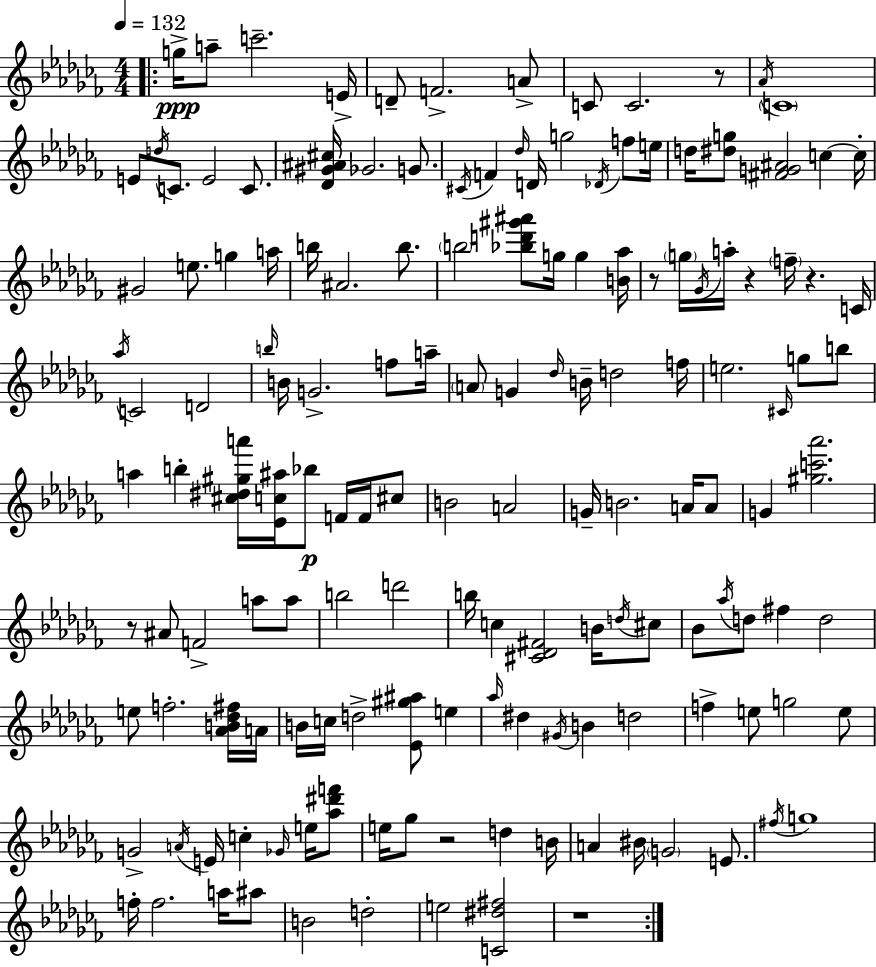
G5/s A5/e C6/h. E4/s D4/e F4/h. A4/e C4/e C4/h. R/e {Ab4/s} C4/w E4/e {D5/s} C4/e. E4/h C4/e. [Db4,G#4,A#4,C#5]/s Gb4/h. G4/e. {C#4/s} F4/q {Db5/s} D4/s G5/h {Db4/s} F5/e E5/s D5/s [D#5,G5]/e [F#4,G4,A#4]/h C5/q C5/s G#4/h E5/e. G5/q A5/s B5/s A#4/h. B5/e. B5/h [Bb5,D6,G#6,A#6]/e G5/s G5/q [B4,Ab5]/s R/e G5/s {Gb4/s} A5/s R/q F5/s R/q. C4/s {Ab5/s} C4/h D4/h {B5/s} B4/s G4/h. F5/e A5/s A4/e G4/q {Db5/s} B4/s D5/h F5/s E5/h. {C#4/s} G5/e B5/e A5/q B5/q [C#5,D#5,G#5,A6]/s [Eb4,C5,A#5]/s Bb5/e F4/s F4/s C#5/e B4/h A4/h G4/s B4/h. A4/s A4/e G4/q [G#5,C6,Ab6]/h. R/e A#4/e F4/h A5/e A5/e B5/h D6/h B5/s C5/q [C#4,Db4,F#4]/h B4/s {D5/s} C#5/e Bb4/e {Ab5/s} D5/e F#5/q D5/h E5/e F5/h. [Ab4,B4,Db5,F#5]/s A4/s B4/s C5/s D5/h [Eb4,G#5,A#5]/e E5/q {Ab5/s} D#5/q {G#4/s} B4/q D5/h F5/q E5/e G5/h E5/e G4/h {A4/s} E4/s C5/q {Gb4/s} E5/s [Ab5,D#6,F6]/e E5/s Gb5/e R/h D5/q B4/s A4/q B#4/s G4/h E4/e. {F#5/s} G5/w F5/s F5/h. A5/s A#5/e B4/h D5/h E5/h [C4,D#5,F#5]/h R/w